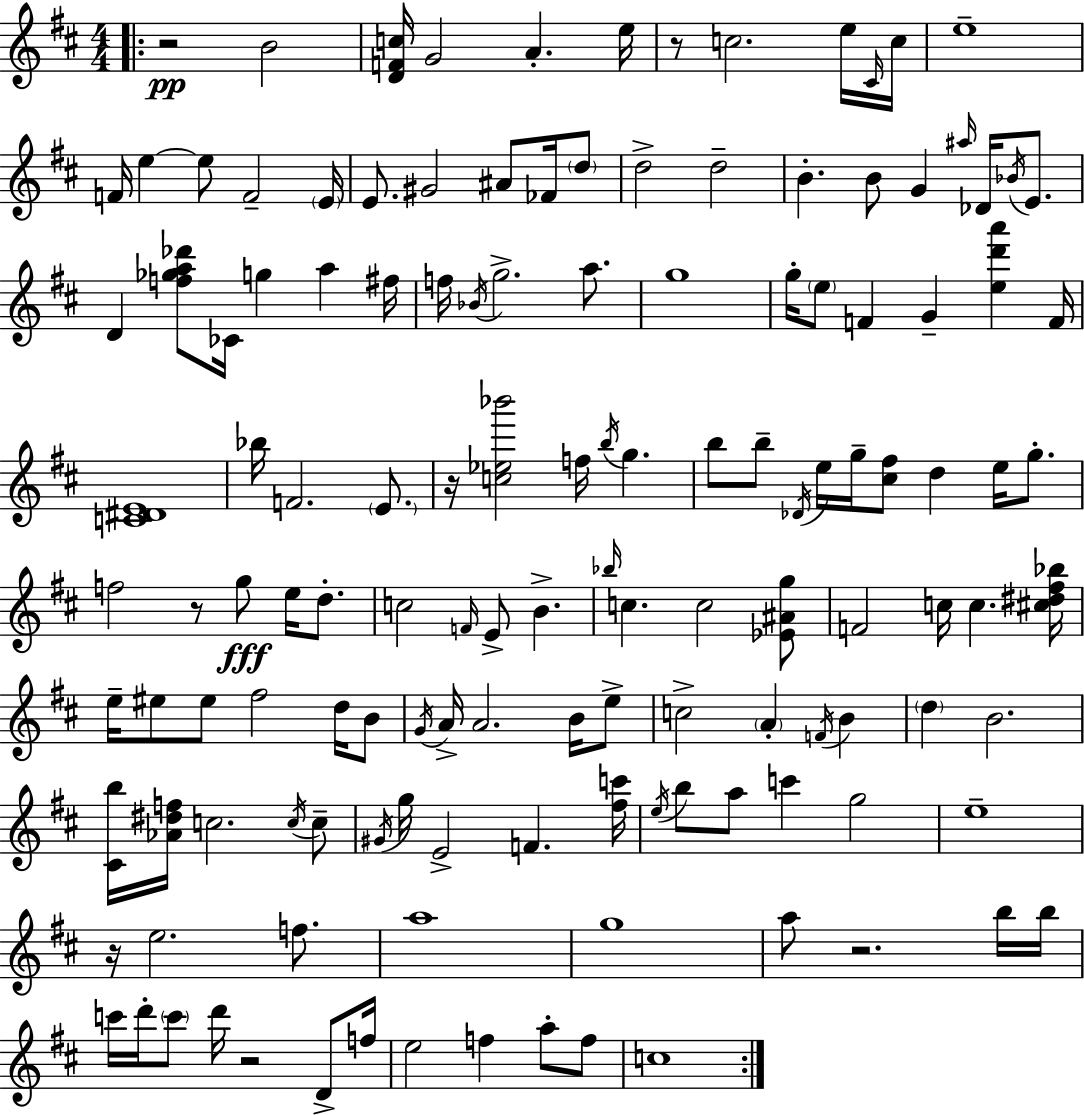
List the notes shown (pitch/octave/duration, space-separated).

R/h B4/h [D4,F4,C5]/s G4/h A4/q. E5/s R/e C5/h. E5/s {C#4/s} C5/s E5/w F4/s E5/q E5/e F4/h E4/s E4/e. G#4/h A#4/e Fb4/s D5/e D5/h D5/h B4/q. B4/e G4/q {A#5/s} Db4/s {Bb4/s} E4/e. D4/q [F5,Gb5,A5,Db6]/e Cb4/s G5/q A5/q F#5/s F5/s {Bb4/s} G5/h. A5/e. G5/w G5/s E5/e F4/q G4/q [E5,D6,A6]/q F4/s [C4,D#4,E4]/w Bb5/s F4/h. E4/e. R/s [C5,Eb5,Bb6]/h F5/s {B5/s} G5/q. B5/e B5/e {Db4/s} E5/s G5/s [C#5,F#5]/e D5/q E5/s G5/e. F5/h R/e G5/e E5/s D5/e. C5/h {F4/s} E4/e B4/q. {Bb5/s} C5/q. C5/h [Eb4,A#4,G5]/e F4/h C5/s C5/q. [C#5,D#5,F#5,Bb5]/s E5/s E#5/e E#5/e F#5/h D5/s B4/e {G4/s} A4/s A4/h. B4/s E5/e C5/h A4/q {F4/s} B4/q D5/q B4/h. [C#4,B5]/s [Ab4,D#5,F5]/s C5/h. {C5/s} C5/e {G#4/s} G5/s E4/h F4/q. [F#5,C6]/s {E5/s} B5/e A5/e C6/q G5/h E5/w R/s E5/h. F5/e. A5/w G5/w A5/e R/h. B5/s B5/s C6/s D6/s C6/e D6/s R/h D4/e F5/s E5/h F5/q A5/e F5/e C5/w